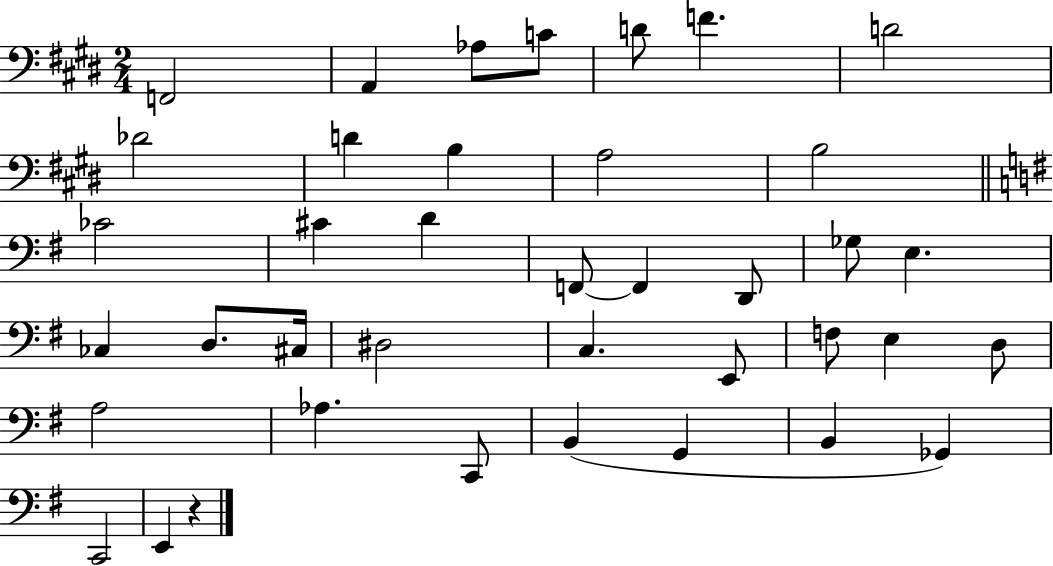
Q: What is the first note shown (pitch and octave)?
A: F2